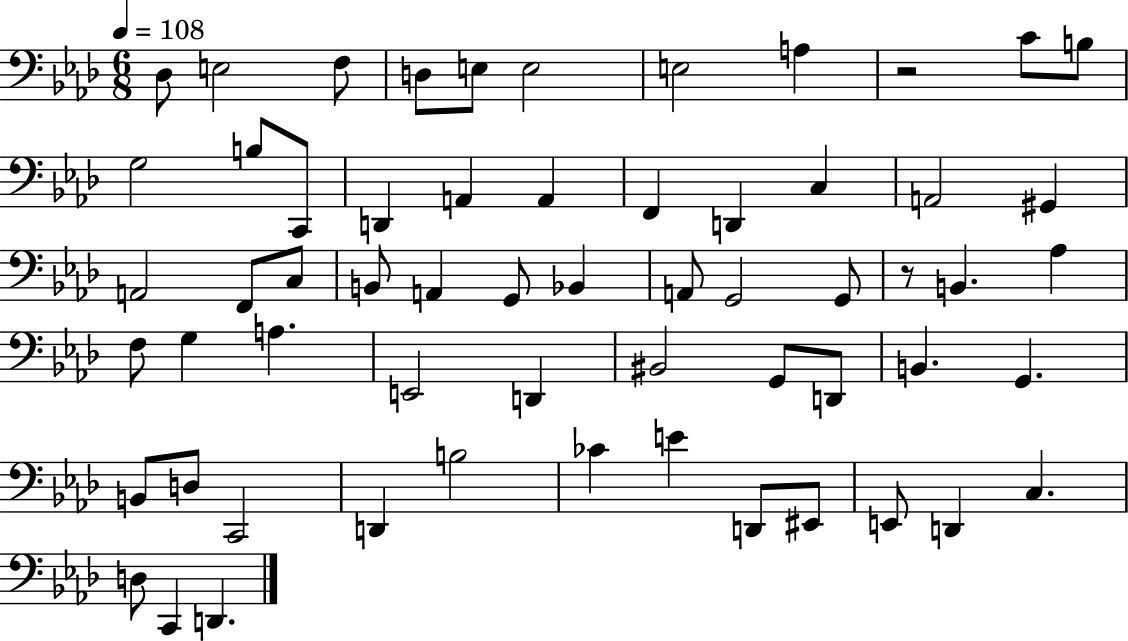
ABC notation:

X:1
T:
M:6/8
L:1/8
Q:1/4=108
K:Ab clef=bass
D, =E,4 F, | =D, =E, =E,4 | =E,4 =A,2 | z4 C =B, |
G,4 =B, C,, | =D,,2 =A,,2 =A,,2 | F,,2 =D,,2 C,2 | =A,,4 ^G,,2 |
=A,,4 F,, C, | =B,, =A,,2 G,, _B,,2 | =A,, G,,4 G,, | z =B,,3 A,2 |
F, G,2 =A,3 | =E,,4 =D,,2 | ^B,,4 G,, =D,, | =B,,3 G,,3 |
=B,, =D, C,,4 | =D,,2 =B,4 | _C2 =E2 =D,, ^E,, | =E,, =D,,2 C,3 |
=D, C,,2 =D,,3 |]